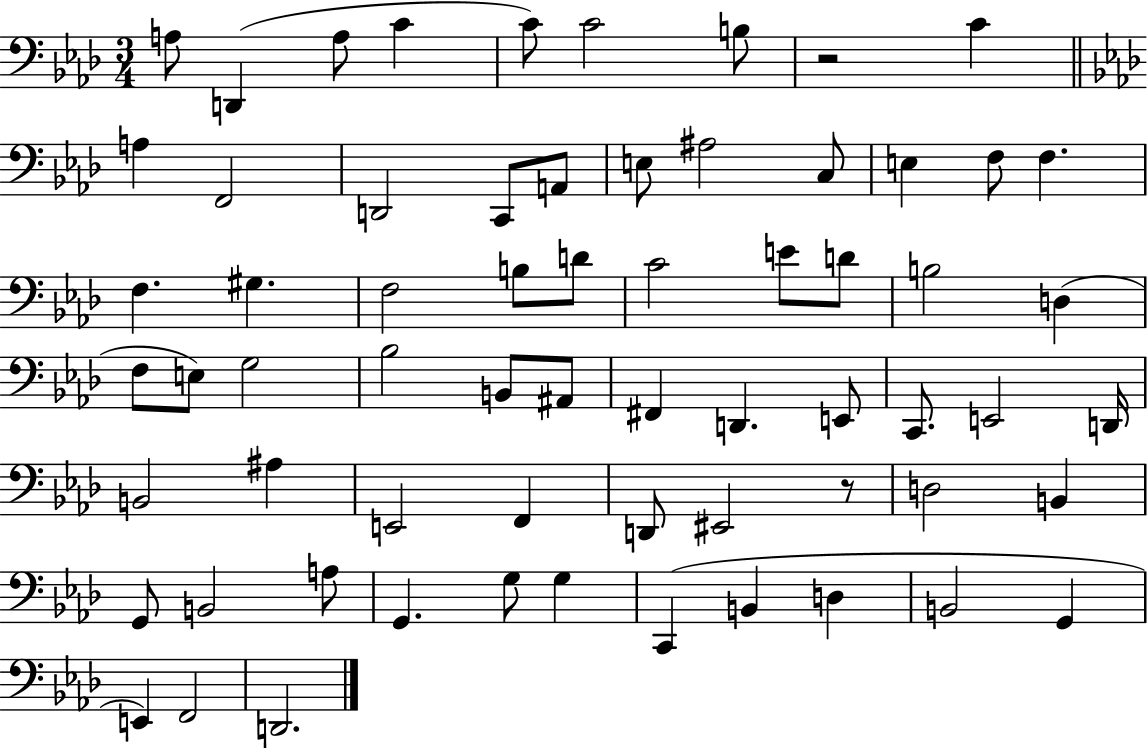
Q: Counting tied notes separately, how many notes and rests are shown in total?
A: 65